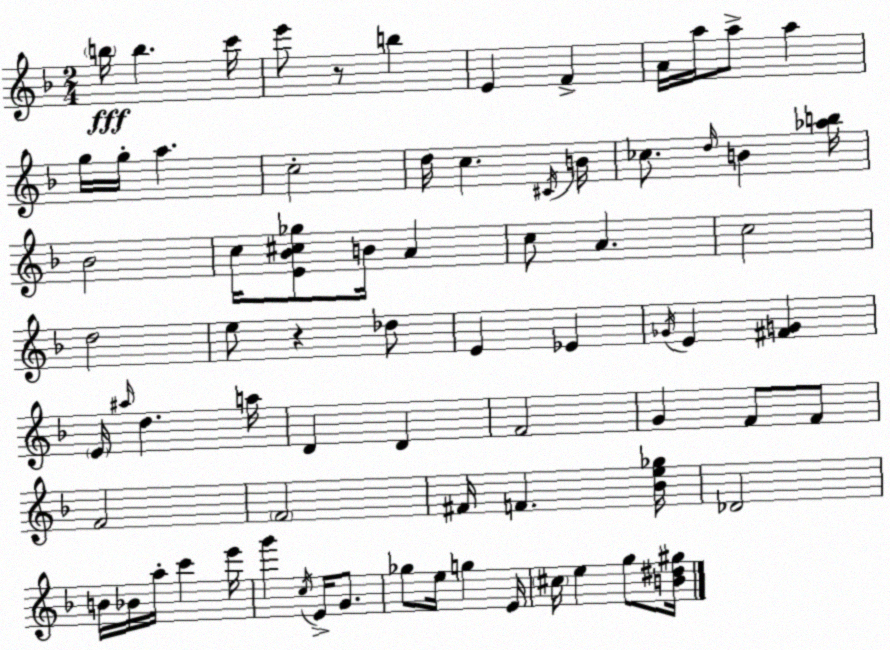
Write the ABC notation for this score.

X:1
T:
M:2/4
L:1/8
K:Dm
!fff!=b/2 =b3 c'/2 | e' z =b2 | E2 !accent!F2 | A/2 a/2 !accent!a a2 |
g/2 .g/2 a3 | .c4 | d/2 c3 {/^C/2} =B/2 | _c3/2 {d/2} =B2 [_a=b]/2 |
B4 | c/2 [EB^c_g] =B/2 A2 | c A3 | c4 |
d4 | e z2 _d | E2 _E2 | {/_G/2} E2 [^F=G]2 |
E/2 {^a/2} d3 =a/2 | D2 D2 | F4 | G2 F F |
F4 | F4 | ^F/2 =F3 [Be_g]/2 | _D4 |
=B/2 _B/2 .a/2 c'2 e'/2 | g'2 {/c/2} !accent!E/2 G3/2 | _g e/2 =g2 E/2 | ^c/2 e2 g [=B^d^g]/2 |]